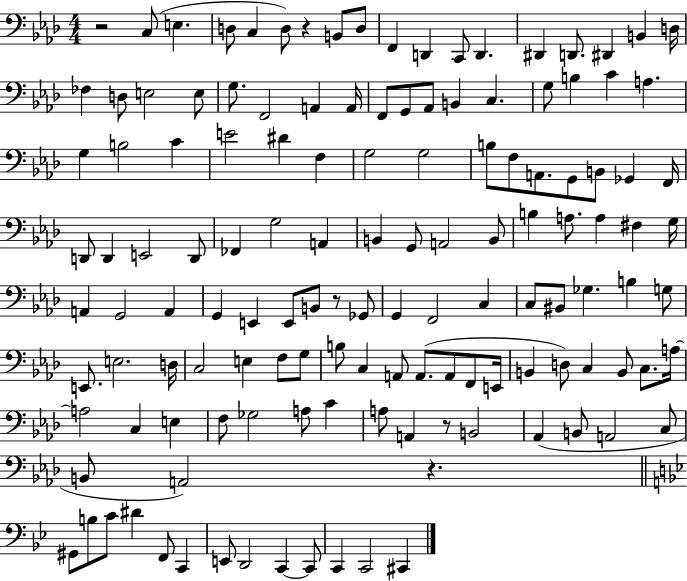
R/h C3/e E3/q. D3/e C3/q D3/e R/q B2/e D3/e F2/q D2/q C2/e D2/q. D#2/q D2/e. D#2/q B2/q D3/s Fb3/q D3/e E3/h E3/e G3/e. F2/h A2/q A2/s F2/e G2/e Ab2/e B2/q C3/q. G3/e B3/q C4/q A3/q. G3/q B3/h C4/q E4/h D#4/q F3/q G3/h G3/h B3/e F3/e A2/e. G2/e B2/e Gb2/q F2/s D2/e D2/q E2/h D2/e Fb2/q G3/h A2/q B2/q G2/e A2/h B2/e B3/q A3/e. A3/q F#3/q G3/s A2/q G2/h A2/q G2/q E2/q E2/e B2/e R/e Gb2/e G2/q F2/h C3/q C3/e B#2/e Gb3/q. B3/q G3/e E2/e. E3/h. D3/s C3/h E3/q F3/e G3/e B3/e C3/q A2/e A2/e. A2/e F2/e E2/s B2/q D3/e C3/q B2/e C3/e. A3/s A3/h C3/q E3/q F3/e Gb3/h A3/e C4/q A3/e A2/q R/e B2/h Ab2/q B2/e A2/h C3/e B2/e A2/h R/q. G#2/e B3/e C4/e D#4/q F2/e C2/q E2/e D2/h C2/q C2/e C2/q C2/h C#2/q